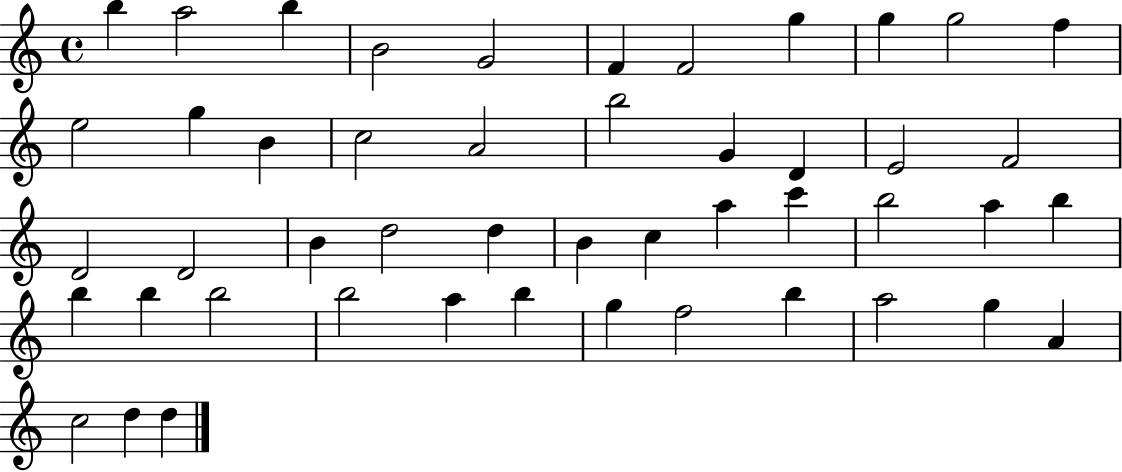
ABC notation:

X:1
T:
M:C
L:1/8
K:C
b2 a4 b2 | B4 G4 | F2 F4 g2 | g2 g4 f2 |
e4 g2 B2 | c4 A4 | b4 G2 D2 | E4 F4 |
D4 D4 | B2 d4 d2 | B2 c2 a2 c'2 | b4 a2 b2 |
b2 b2 b4 | b4 a2 b2 | g2 f4 b2 | a4 g2 A2 |
c4 d2 d2 |]